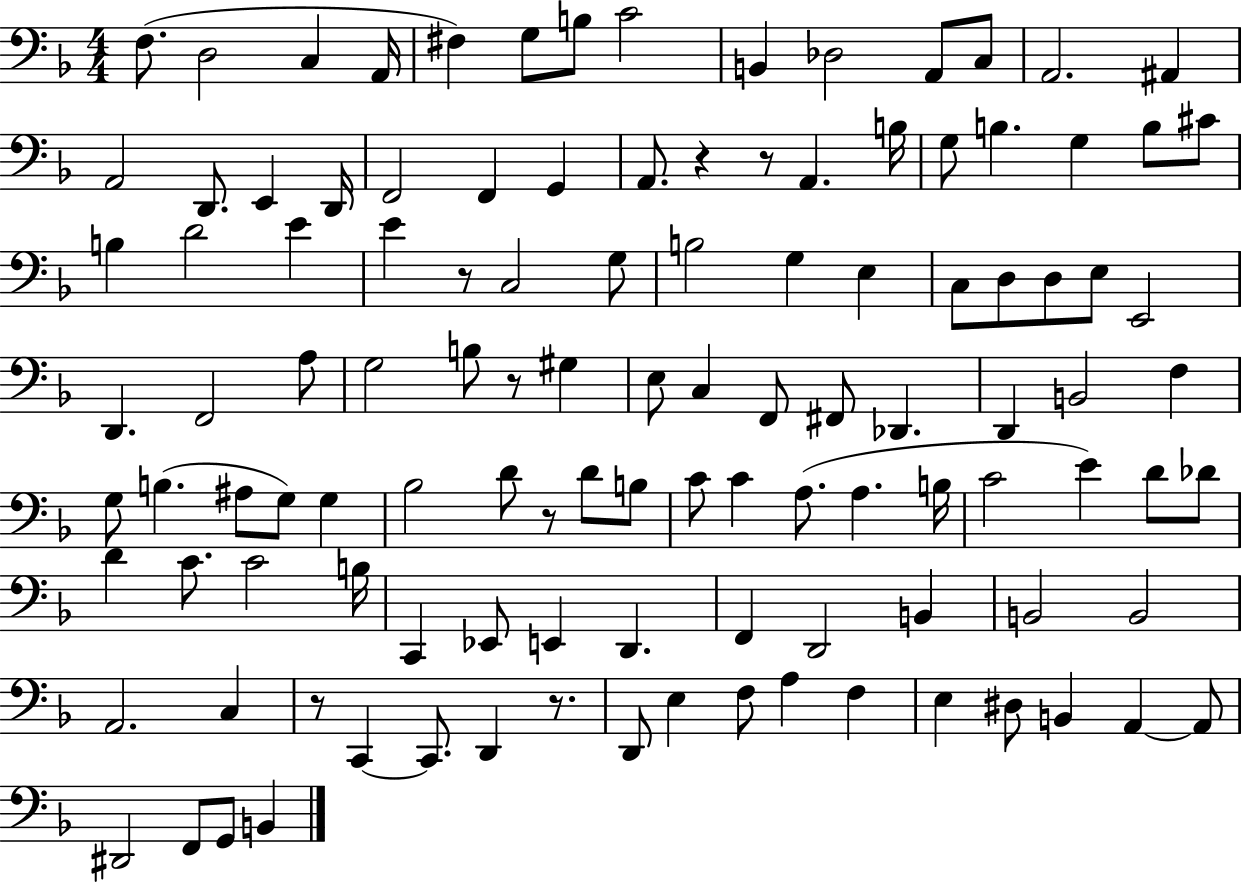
{
  \clef bass
  \numericTimeSignature
  \time 4/4
  \key f \major
  f8.( d2 c4 a,16 | fis4) g8 b8 c'2 | b,4 des2 a,8 c8 | a,2. ais,4 | \break a,2 d,8. e,4 d,16 | f,2 f,4 g,4 | a,8. r4 r8 a,4. b16 | g8 b4. g4 b8 cis'8 | \break b4 d'2 e'4 | e'4 r8 c2 g8 | b2 g4 e4 | c8 d8 d8 e8 e,2 | \break d,4. f,2 a8 | g2 b8 r8 gis4 | e8 c4 f,8 fis,8 des,4. | d,4 b,2 f4 | \break g8 b4.( ais8 g8) g4 | bes2 d'8 r8 d'8 b8 | c'8 c'4 a8.( a4. b16 | c'2 e'4) d'8 des'8 | \break d'4 c'8. c'2 b16 | c,4 ees,8 e,4 d,4. | f,4 d,2 b,4 | b,2 b,2 | \break a,2. c4 | r8 c,4~ c,8. d,4 r8. | d,8 e4 f8 a4 f4 | e4 dis8 b,4 a,4~ a,8 | \break dis,2 f,8 g,8 b,4 | \bar "|."
}